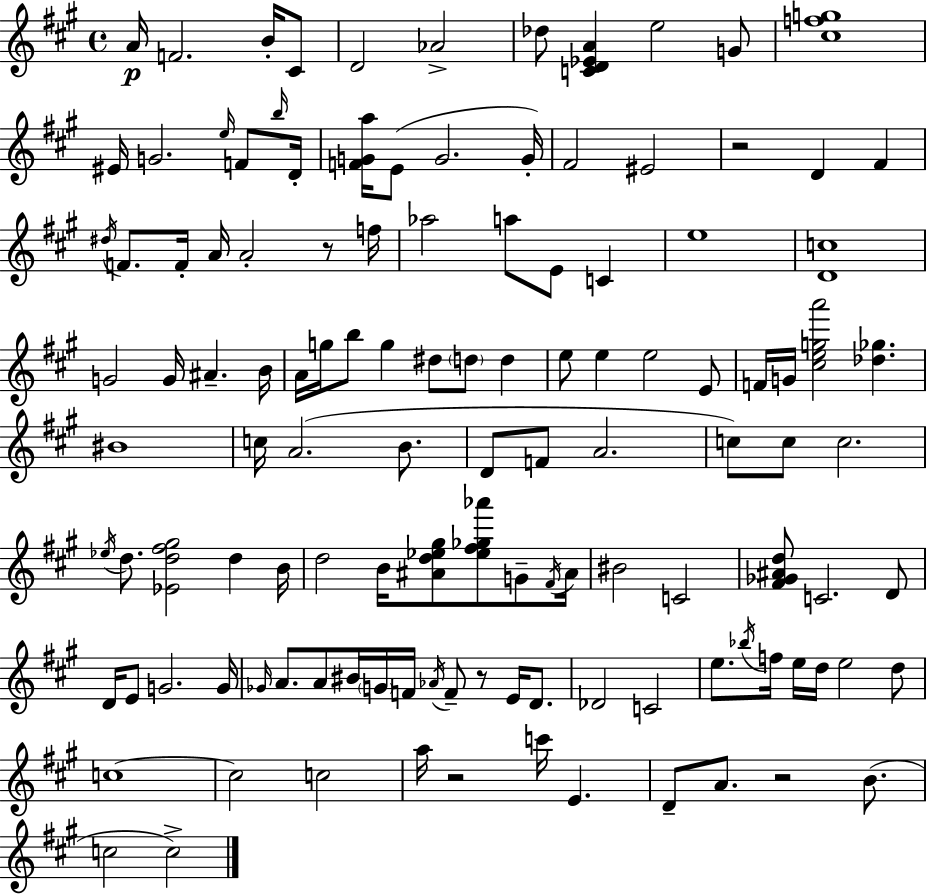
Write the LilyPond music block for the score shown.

{
  \clef treble
  \time 4/4
  \defaultTimeSignature
  \key a \major
  a'16\p f'2. b'16-. cis'8 | d'2 aes'2-> | des''8 <c' d' ees' a'>4 e''2 g'8 | <cis'' f'' g''>1 | \break eis'16 g'2. \grace { e''16 } f'8 \grace { b''16 } d'16-. | <f' g' a''>16 e'8( g'2. g'16-.) | fis'2 eis'2 | r2 d'4 fis'4 | \break \acciaccatura { dis''16 } f'8. f'16-. a'16 a'2-. r8 f''16 | aes''2 a''8 e'8 c'4 | e''1 | <d' c''>1 | \break g'2 g'16 ais'4.-- b'16 | a'16 g''16 b''8 g''4 dis''8 \parenthesize d''8 d''4 | e''8 e''4 e''2 e'8 | f'16 g'16 <cis'' e'' g'' a'''>2 <des'' ges''>4. | \break bis'1 | c''16 a'2.( b'8. | d'8 f'8 a'2. | c''8) c''8 c''2. | \break \acciaccatura { ees''16 } d''8. <ees' d'' fis'' gis''>2 d''4 b'16 | d''2 b'16 <ais' d'' ees'' gis''>8 <ees'' fis'' ges'' aes'''>8 g'8-- \acciaccatura { fis'16 } ais'16 | bis'2 c'2 | <fis' ges' ais' d''>8 c'2. d'8 | \break d'16 e'8 g'2. g'16 | \grace { ges'16 } a'8. a'8 bis'16 \parenthesize g'16 f'16 \acciaccatura { aes'16 } f'8-- r8 e'16 d'8. | des'2 c'2 | e''8. \acciaccatura { bes''16 } f''16 e''16 d''16 e''2 d''8 | \break c''1~ | c''2 c''2 | a''16 r2 c'''16 e'4. | d'8-- a'8. r2 b'8.( | \break c''2 c''2->) | \bar "|."
}